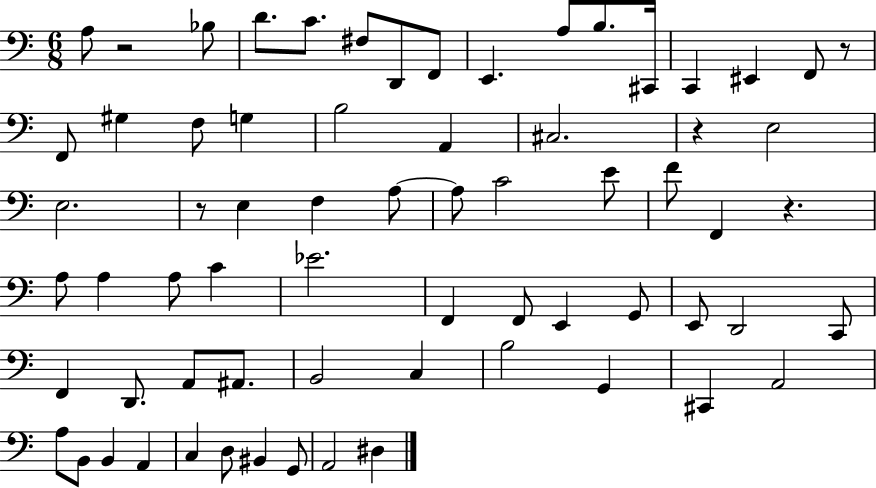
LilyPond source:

{
  \clef bass
  \numericTimeSignature
  \time 6/8
  \key c \major
  a8 r2 bes8 | d'8. c'8. fis8 d,8 f,8 | e,4. a8 b8. cis,16 | c,4 eis,4 f,8 r8 | \break f,8 gis4 f8 g4 | b2 a,4 | cis2. | r4 e2 | \break e2. | r8 e4 f4 a8~ | a8 c'2 e'8 | f'8 f,4 r4. | \break a8 a4 a8 c'4 | ees'2. | f,4 f,8 e,4 g,8 | e,8 d,2 c,8 | \break f,4 d,8. a,8 ais,8. | b,2 c4 | b2 g,4 | cis,4 a,2 | \break a8 b,8 b,4 a,4 | c4 d8 bis,4 g,8 | a,2 dis4 | \bar "|."
}